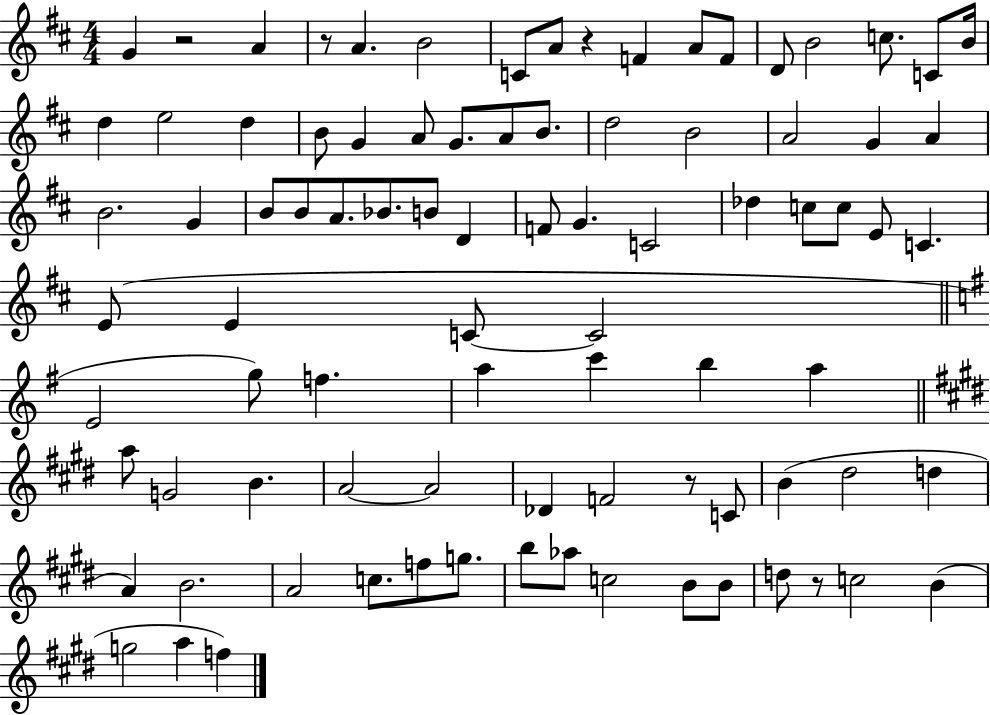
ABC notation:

X:1
T:
M:4/4
L:1/8
K:D
G2 z4 A2 | z A3 B4 | =C A z2 =F2 A =F | D B4 =c3/2 =C B/2 |
d2 e4 d2 | B G2 A G3/2 A B3/2 | d4 B4 | A4 G2 A2 |
B6 G2 | B B A3/2 _B3/2 =B D2 | =F G3 =C4 | _d2 =c =c E =C3 |
(E E2 =C- =C4 ||
K:Em
E4 g) =f3 | a2 c'2 b2 a2 ||
K:E
a =G4 B3 | A4- A4 | _D2 =F4 z =C | (B2 d4 =d2 |
A2) B6 | A4 =c3/2 =f =g3/2 | b _a =c4 B B | =d z =c4 (B2 |
=g4 a2 =f2) |]